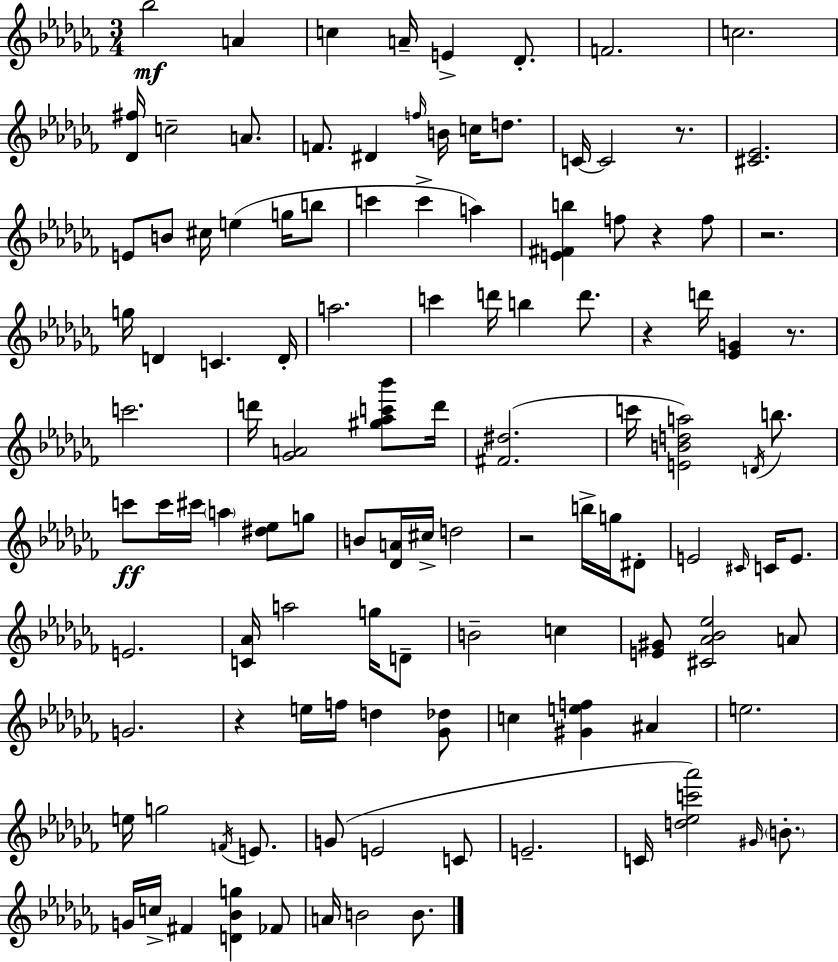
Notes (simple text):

Bb5/h A4/q C5/q A4/s E4/q Db4/e. F4/h. C5/h. [Db4,F#5]/s C5/h A4/e. F4/e. D#4/q {F5/s} B4/s C5/s D5/e. C4/s C4/h R/e. [C#4,Eb4]/h. E4/e B4/e C#5/s E5/q G5/s B5/e C6/q C6/q A5/q [E4,F#4,B5]/q F5/e R/q F5/e R/h. G5/s D4/q C4/q. D4/s A5/h. C6/q D6/s B5/q D6/e. R/q D6/s [Eb4,G4]/q R/e. C6/h. D6/s [Gb4,A4]/h [G#5,Ab5,C6,Bb6]/e D6/s [F#4,D#5]/h. C6/s [E4,B4,D5,A5]/h {D4/s} B5/e. C6/e C6/s C#6/s A5/q [D#5,Eb5]/e G5/e B4/e [Db4,A4]/s C#5/s D5/h R/h B5/s G5/s D#4/e E4/h {C#4/s} C4/s E4/e. E4/h. [C4,Ab4]/s A5/h G5/s D4/e B4/h C5/q [E4,G#4]/e [C#4,Ab4,Bb4,Eb5]/h A4/e G4/h. R/q E5/s F5/s D5/q [Gb4,Db5]/e C5/q [G#4,E5,F5]/q A#4/q E5/h. E5/s G5/h {F4/s} E4/e. G4/e E4/h C4/e E4/h. C4/s [D5,Eb5,C6,Ab6]/h {G#4/s} B4/e. G4/s C5/s F#4/q [D4,Bb4,G5]/q Fb4/e A4/s B4/h B4/e.